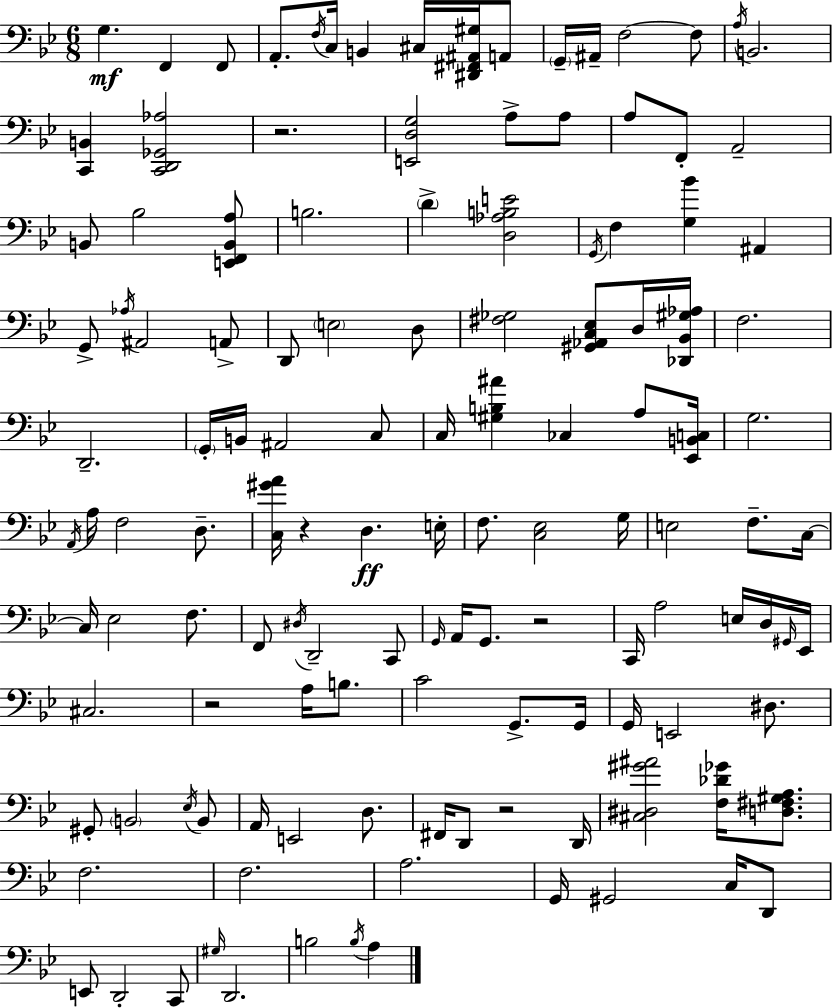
{
  \clef bass
  \numericTimeSignature
  \time 6/8
  \key g \minor
  g4.\mf f,4 f,8 | a,8.-. \acciaccatura { f16 } c16 b,4 cis16 <dis, fis, ais, gis>16 a,8 | \parenthesize g,16-- ais,16-- f2~ f8 | \acciaccatura { a16 } b,2. | \break <c, b,>4 <c, d, ges, aes>2 | r2. | <e, d g>2 a8-> a8 | a8 f,8-. a,2-- | \break b,8 bes2 <e, f, b, a>8 | b2. | \parenthesize d'4-> <d aes b e'>2 | \acciaccatura { g,16 } f4 <g bes'>4 ais,4 | \break g,8-> \acciaccatura { aes16 } ais,2 a,8-> | d,8 \parenthesize e2 d8 | <fis ges>2 <gis, aes, c ees>8 d16 <des, bes, gis aes>16 | f2. | \break d,2.-- | \parenthesize g,16-. b,16 ais,2 c8 | c16 <gis b ais'>4 ces4 a8 <ees, b, c>16 | g2. | \break \acciaccatura { a,16 } a16 f2 d8.-- | <c gis' a'>16 r4 d4.\ff e16-. | f8. <c ees>2 g16 | e2 f8.-- c16~ | \break c16 ees2 f8. | f,8 \acciaccatura { dis16 } d,2-- c,8 | \grace { g,16 } a,16 g,8. r2 | c,16 a2 e16 d16 \grace { gis,16 } ees,16 | \break cis2. | r2 a16 b8. | c'2 g,8.-> g,16 | g,16 e,2 dis8. | \break gis,8-. \parenthesize b,2 \acciaccatura { ees16 } b,8 | a,16 e,2 d8. | fis,16 d,8 r2 d,16 | <cis dis gis' ais'>2 <f des' ges'>16 <d fis gis a>8. | \break f2. | f2. | a2. | g,16 gis,2 c16 d,8 | \break e,8 d,2-. c,8 | \grace { gis16 } d,2. | b2 \acciaccatura { b16 } a4 | \bar "|."
}